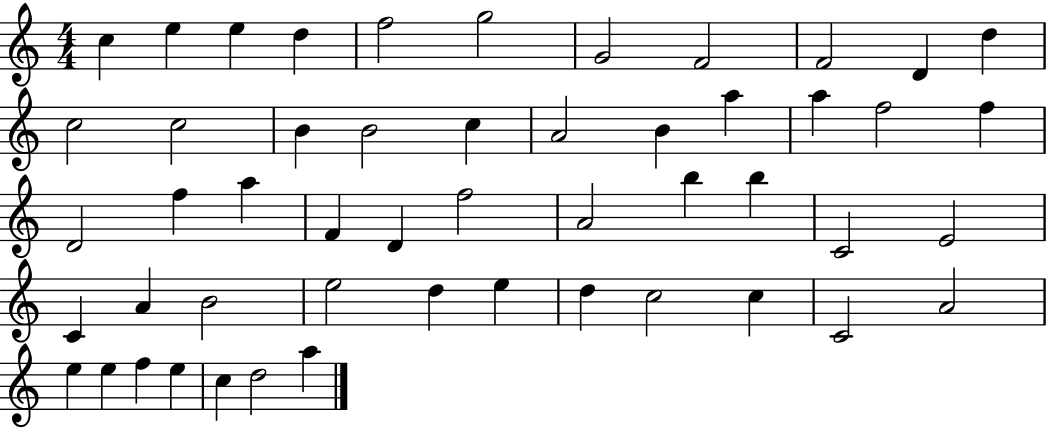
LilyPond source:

{
  \clef treble
  \numericTimeSignature
  \time 4/4
  \key c \major
  c''4 e''4 e''4 d''4 | f''2 g''2 | g'2 f'2 | f'2 d'4 d''4 | \break c''2 c''2 | b'4 b'2 c''4 | a'2 b'4 a''4 | a''4 f''2 f''4 | \break d'2 f''4 a''4 | f'4 d'4 f''2 | a'2 b''4 b''4 | c'2 e'2 | \break c'4 a'4 b'2 | e''2 d''4 e''4 | d''4 c''2 c''4 | c'2 a'2 | \break e''4 e''4 f''4 e''4 | c''4 d''2 a''4 | \bar "|."
}